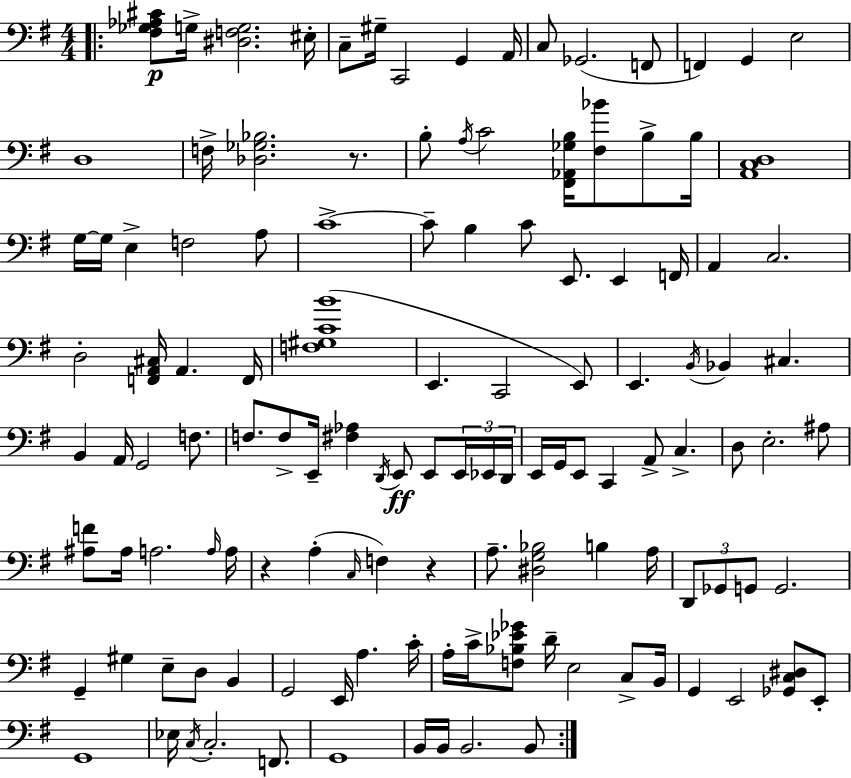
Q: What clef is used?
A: bass